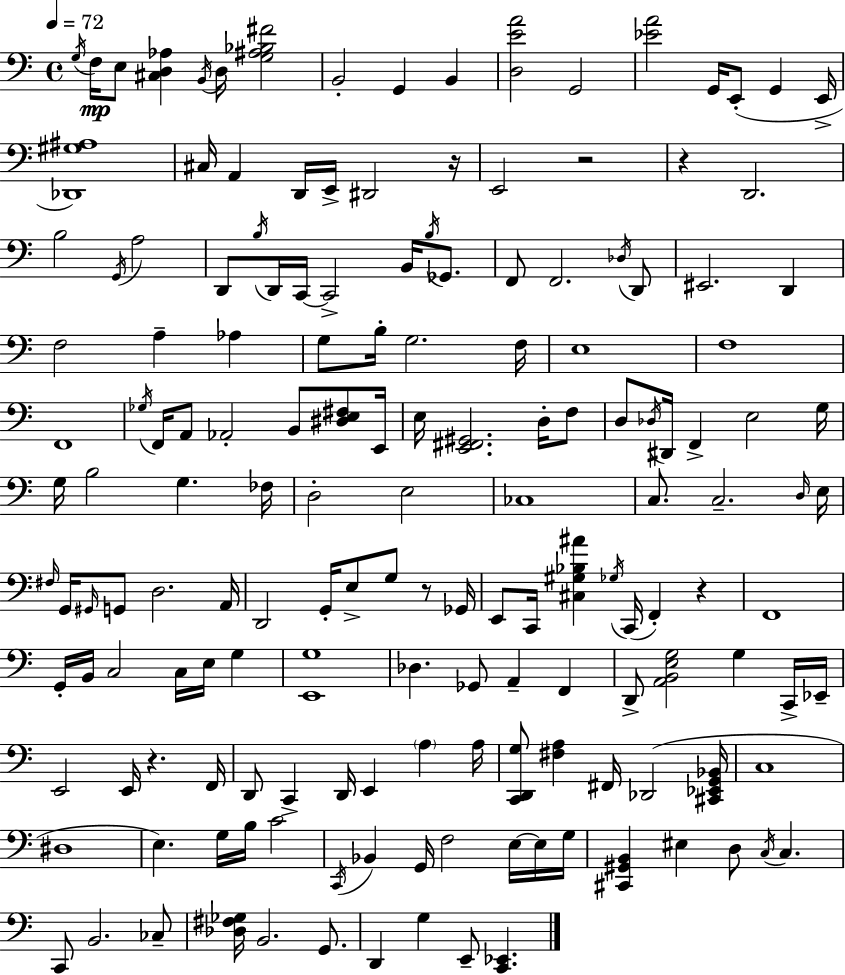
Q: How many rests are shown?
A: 6